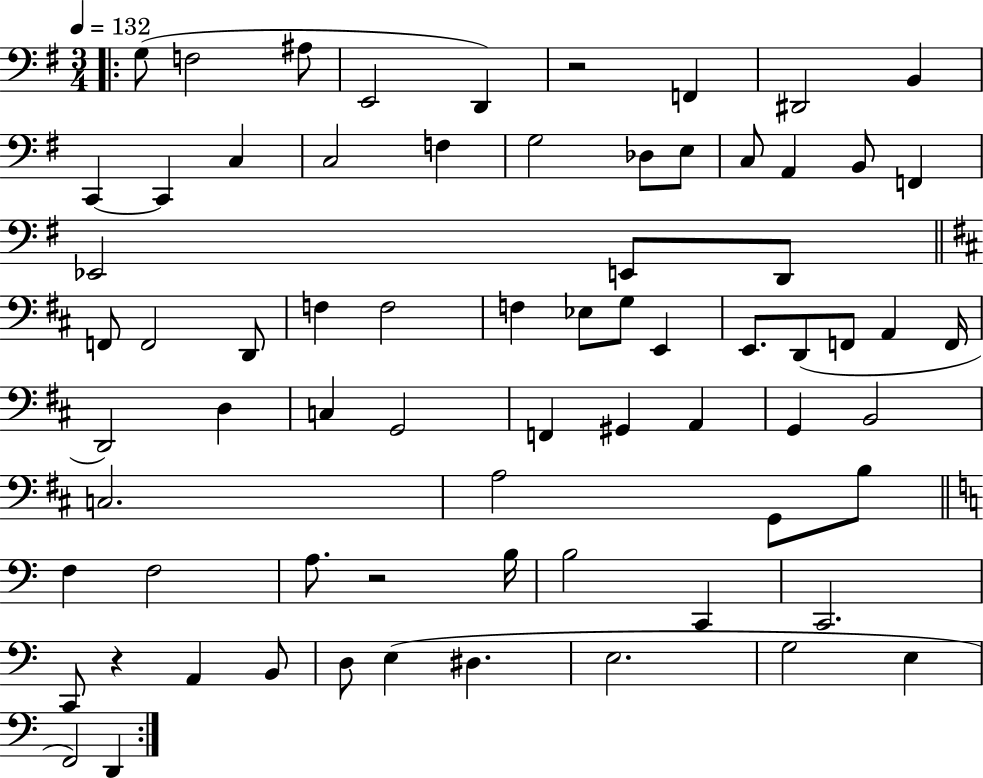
G3/e F3/h A#3/e E2/h D2/q R/h F2/q D#2/h B2/q C2/q C2/q C3/q C3/h F3/q G3/h Db3/e E3/e C3/e A2/q B2/e F2/q Eb2/h E2/e D2/e F2/e F2/h D2/e F3/q F3/h F3/q Eb3/e G3/e E2/q E2/e. D2/e F2/e A2/q F2/s D2/h D3/q C3/q G2/h F2/q G#2/q A2/q G2/q B2/h C3/h. A3/h G2/e B3/e F3/q F3/h A3/e. R/h B3/s B3/h C2/q C2/h. C2/e R/q A2/q B2/e D3/e E3/q D#3/q. E3/h. G3/h E3/q F2/h D2/q